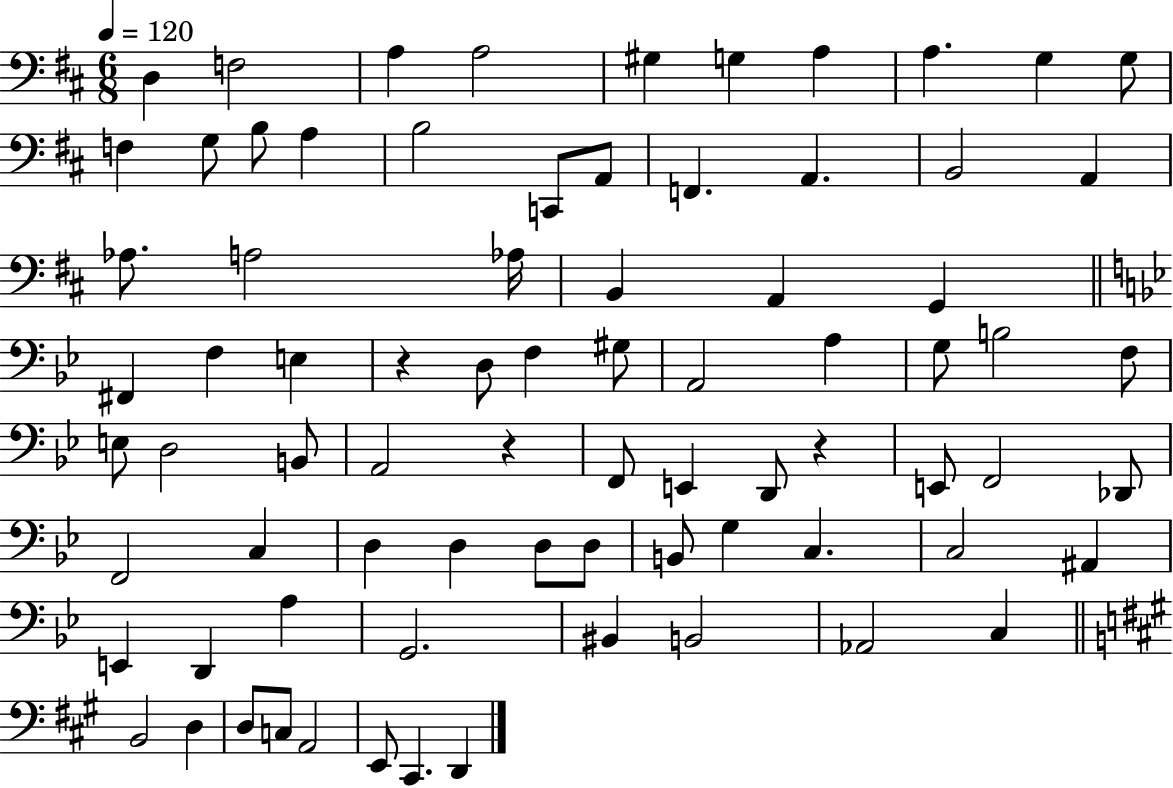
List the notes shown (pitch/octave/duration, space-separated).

D3/q F3/h A3/q A3/h G#3/q G3/q A3/q A3/q. G3/q G3/e F3/q G3/e B3/e A3/q B3/h C2/e A2/e F2/q. A2/q. B2/h A2/q Ab3/e. A3/h Ab3/s B2/q A2/q G2/q F#2/q F3/q E3/q R/q D3/e F3/q G#3/e A2/h A3/q G3/e B3/h F3/e E3/e D3/h B2/e A2/h R/q F2/e E2/q D2/e R/q E2/e F2/h Db2/e F2/h C3/q D3/q D3/q D3/e D3/e B2/e G3/q C3/q. C3/h A#2/q E2/q D2/q A3/q G2/h. B#2/q B2/h Ab2/h C3/q B2/h D3/q D3/e C3/e A2/h E2/e C#2/q. D2/q